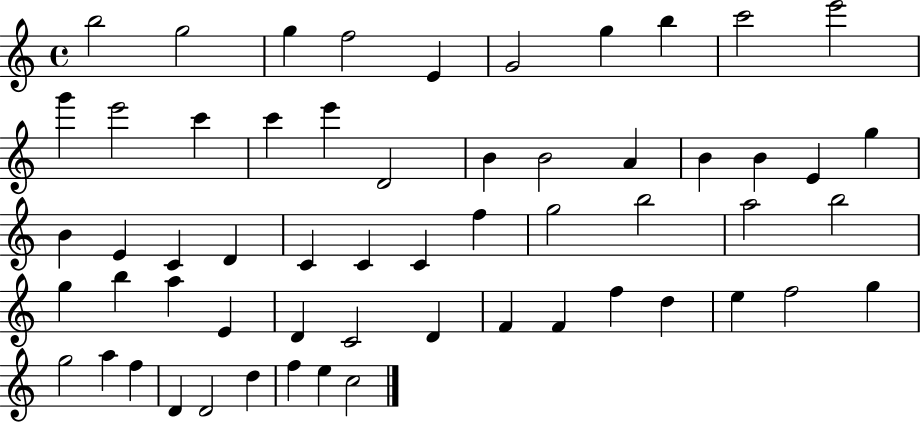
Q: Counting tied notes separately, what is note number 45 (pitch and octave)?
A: F5